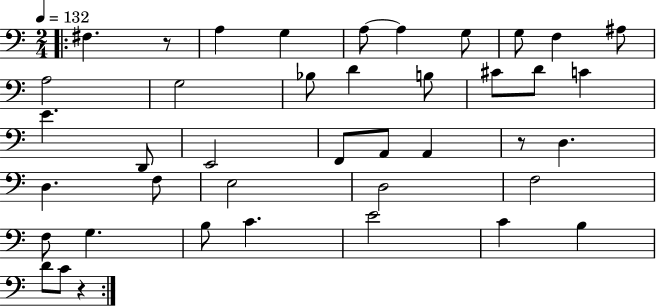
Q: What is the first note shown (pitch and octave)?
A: F#3